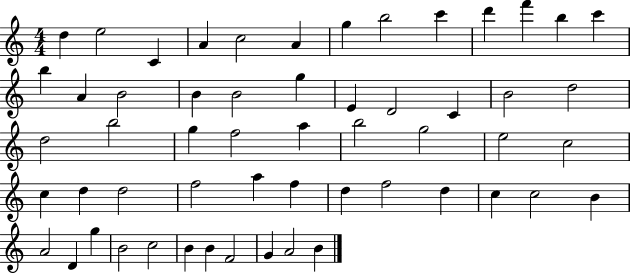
X:1
T:
M:4/4
L:1/8
K:C
d2 e4 C2 | A2 c4 A2 | g2 b4 c'2 | d'2 f'2 b2 c'2 |
b2 A2 B4 | B2 B4 g2 | E2 D4 C2 | B4 d4 |
d4 b4 | g2 f4 a2 | b4 g4 | e4 c4 |
c2 d2 d4 | f4 a2 f2 | d2 f4 d2 | c2 c4 B2 |
A4 D2 g2 | B4 c4 | B2 B2 F4 | G2 A4 B2 |]